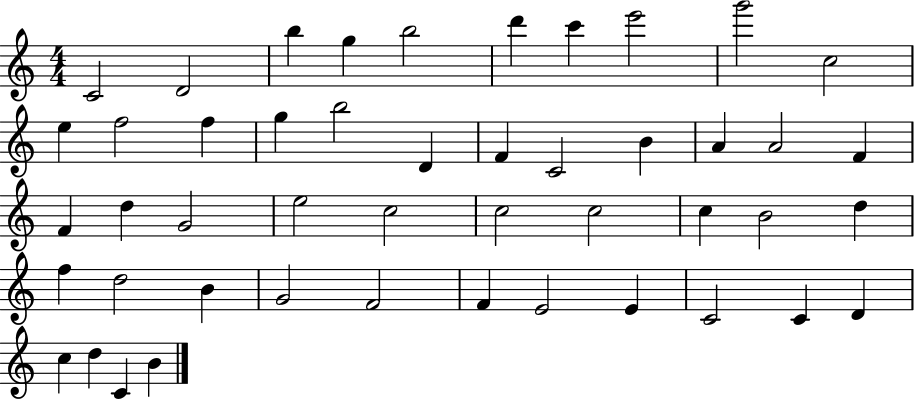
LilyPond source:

{
  \clef treble
  \numericTimeSignature
  \time 4/4
  \key c \major
  c'2 d'2 | b''4 g''4 b''2 | d'''4 c'''4 e'''2 | g'''2 c''2 | \break e''4 f''2 f''4 | g''4 b''2 d'4 | f'4 c'2 b'4 | a'4 a'2 f'4 | \break f'4 d''4 g'2 | e''2 c''2 | c''2 c''2 | c''4 b'2 d''4 | \break f''4 d''2 b'4 | g'2 f'2 | f'4 e'2 e'4 | c'2 c'4 d'4 | \break c''4 d''4 c'4 b'4 | \bar "|."
}